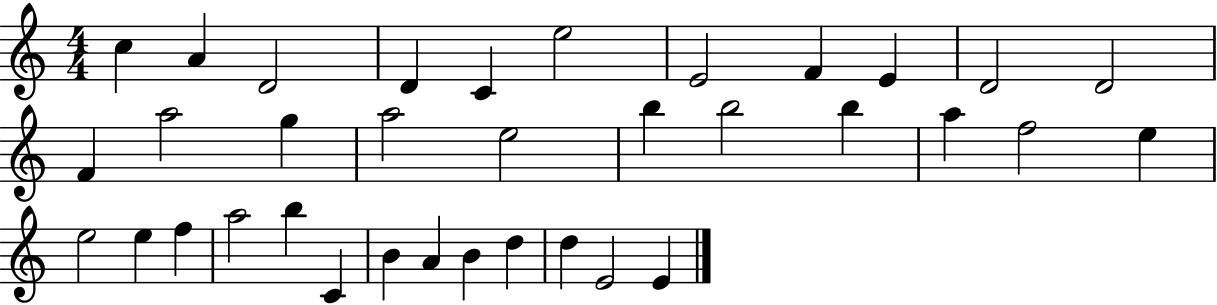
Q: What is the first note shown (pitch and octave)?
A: C5